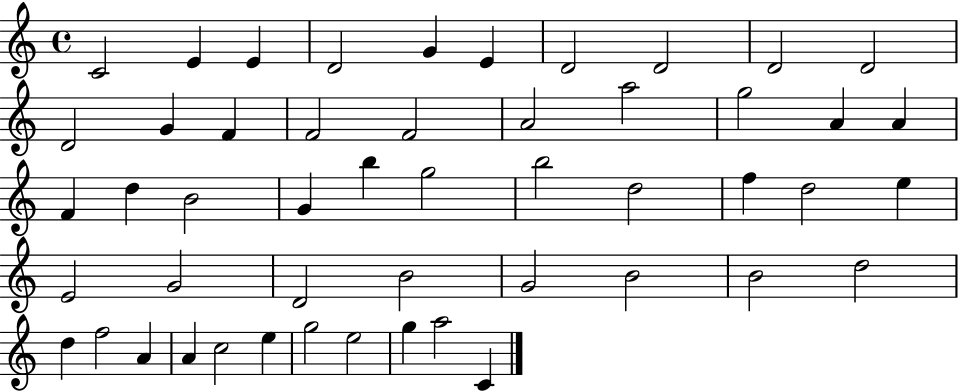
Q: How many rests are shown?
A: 0